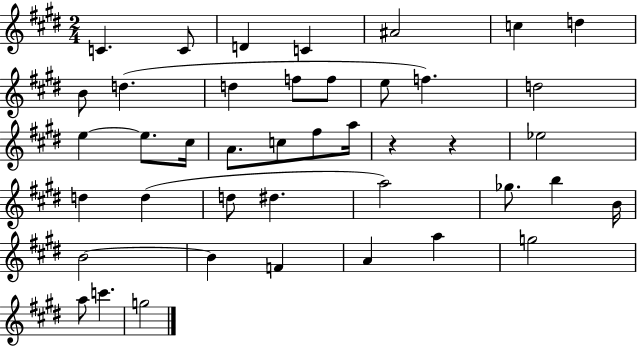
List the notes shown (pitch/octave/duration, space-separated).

C4/q. C4/e D4/q C4/q A#4/h C5/q D5/q B4/e D5/q. D5/q F5/e F5/e E5/e F5/q. D5/h E5/q E5/e. C#5/s A4/e. C5/e F#5/e A5/s R/q R/q Eb5/h D5/q D5/q D5/e D#5/q. A5/h Gb5/e. B5/q B4/s B4/h B4/q F4/q A4/q A5/q G5/h A5/e C6/q. G5/h